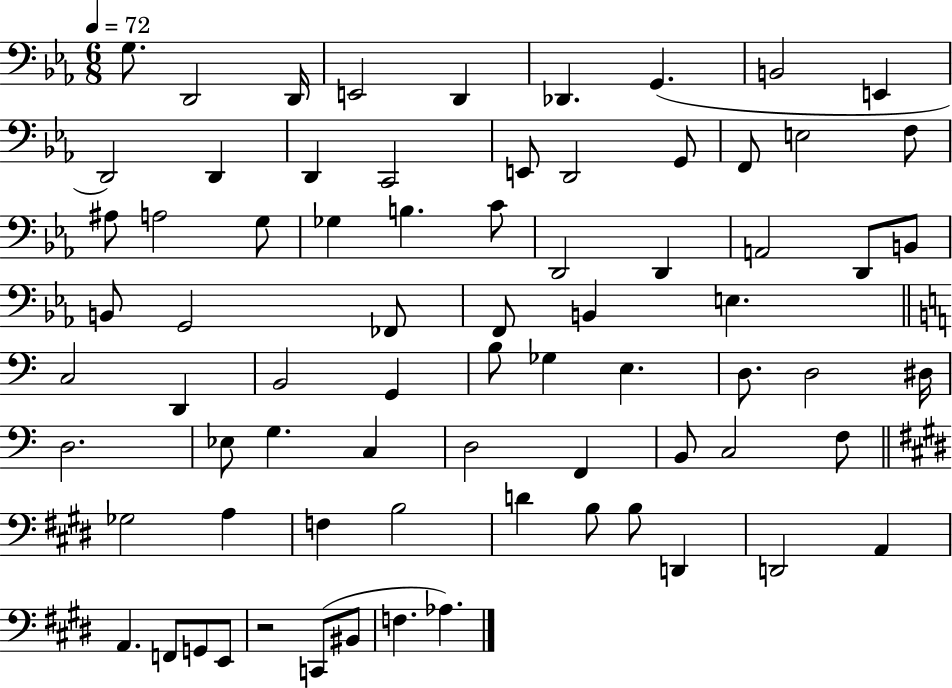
{
  \clef bass
  \numericTimeSignature
  \time 6/8
  \key ees \major
  \tempo 4 = 72
  g8. d,2 d,16 | e,2 d,4 | des,4. g,4.( | b,2 e,4 | \break d,2) d,4 | d,4 c,2 | e,8 d,2 g,8 | f,8 e2 f8 | \break ais8 a2 g8 | ges4 b4. c'8 | d,2 d,4 | a,2 d,8 b,8 | \break b,8 g,2 fes,8 | f,8 b,4 e4. | \bar "||" \break \key c \major c2 d,4 | b,2 g,4 | b8 ges4 e4. | d8. d2 dis16 | \break d2. | ees8 g4. c4 | d2 f,4 | b,8 c2 f8 | \break \bar "||" \break \key e \major ges2 a4 | f4 b2 | d'4 b8 b8 d,4 | d,2 a,4 | \break a,4. f,8 g,8 e,8 | r2 c,8( bis,8 | f4. aes4.) | \bar "|."
}